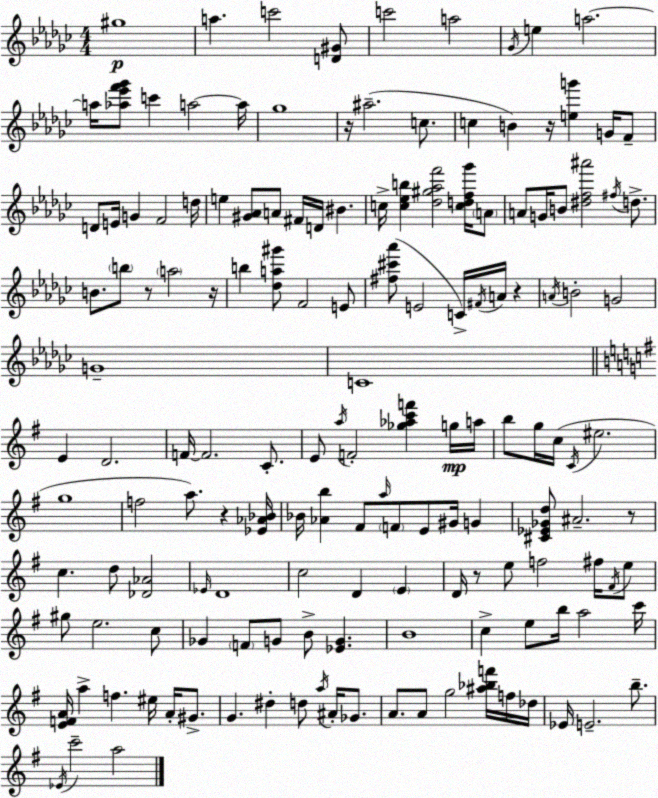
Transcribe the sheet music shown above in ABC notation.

X:1
T:
M:4/4
L:1/8
K:Ebm
!p!^g8 | =a3 =c'4 [=D^G] | =c'4 =a4 | {/G/2} =e2 =a6- |
=a/2 [_ae'f'g'] =c'2 =a4- =a/2 | g8 | z/2 (!tenuto!^a6 =c3/2 | =c2 =B2) z/2 [=e=g']2 =G/2 !tenuto!F |
=D =E/2 =G2 F4 =d/2 | =e2 [^GA] =A ^F/2 =D/2 ^B3 | !accent!=c/2 [=ce=b]2 [d^gaf']4 [=c=df_g']/2 =A | =A =G/2 =B [^df^a']4 {/^f/2} !accent!=d3/2 |
=B3/2 =b z =a4 z/2 | =b2 [d=a^g'] F4 =E | ([^f^c'a'] =E4 !accent!=C/2) {/^F/2} =A/2 z2 | {/=A/2} .=B4 =G4 |
!tenuto!=G8 | =C8 ||
K:G
E2 D6 | =F/2- =F6 .C3/2 | E {/a/2} .=F4 [_g_ac'=f']2 !mp!=g/2 =a/2 | b g/2 (c/2 {/C/2} ^e6 |
g8 | =f4 a3/2) z2 [_E_A_B]/2 | _B/2 [_A=b]2 F {=a/2} =F E ^G/2 =G2 | [^C_E_Gd] !tenuto!^A6 z |
c3 d [_D_A]4 | {_E/2} D8 | c4 D2 E2 | D/2 z e =f4 ^f/2 {/^F/2} e |
^g e6 c | _G2 =F =G !accent!B [_E=G]3 | B8 | !accent!c2 e b/2 a4 c'/2 |
[E=FA]/2 !accent!a2 =f3 ^e/2 .A/2 !accent!^G3/2 | G3 .^d2 =d {/a/2} .^A/2 _G3/2 | A3/2 A g4 [^a_b=f']/2 =f/2 _d/2 | _E/2 !tenuto!=E6 !tenuto!b3/2 |
{/_E/2} !tenuto!c'4 a4 |]